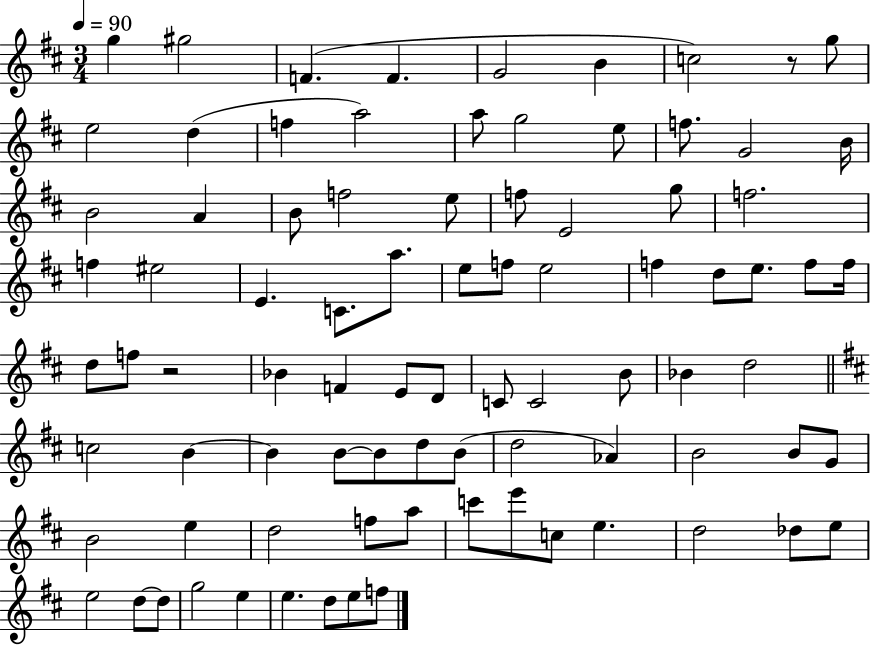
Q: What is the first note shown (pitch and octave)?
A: G5